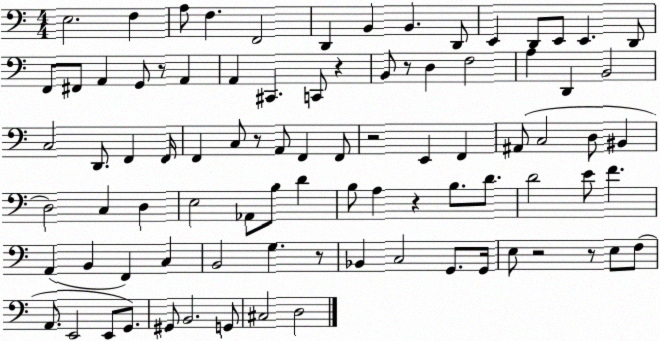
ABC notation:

X:1
T:
M:4/4
L:1/8
K:C clef=bass
E,6 F,2 | A, F,3 F,,4 | D,,2 B,,2 B,,3 D,, | E,,2 D,, E,, E,,3 D,, |
F,, ^F,, A,,2 G,, z A,,2 | A,,2 ^C,,3 =C,, z2 | B,, z D,2 F,4 | A,2 D,,2 B,,4 |
C,4 D,,3/2 F,,2 F,,/2 | F,,2 C, z A,, F,,2 F,, | z4 E,,2 F,,2 | (^A,, C,4 D, ^B,,2 |
D,4) C,2 D,2 | E,4 _A,, B, D2 | B, A,2 z2 B,3/2 D3/2 | D4 E F3 |
(A,,2 B,,2 F,,2) C,2 | B,,4 G,3 z | _B,,2 C,4 G,,3/2 G,,/2 | E, z4 z E, (F, |
A,,3/2 E,,4 E,, G,,3/2) | ^G,, B,,6 =G,, | ^C,4 D,4 |]